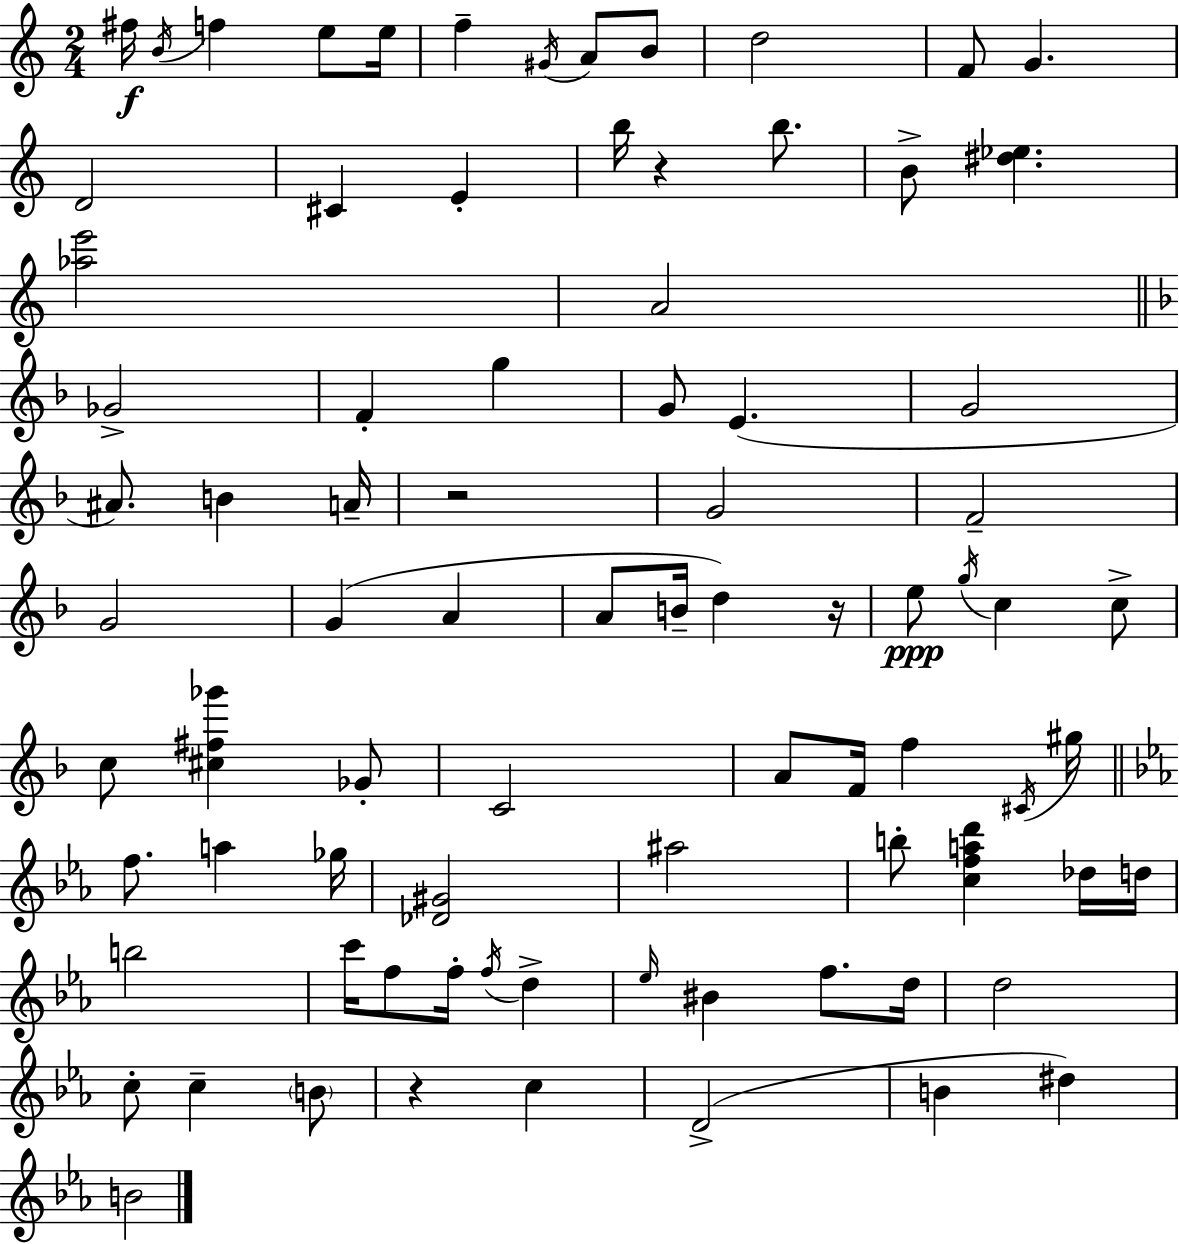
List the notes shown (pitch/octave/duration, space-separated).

F#5/s {B4/s} F5/q E5/e E5/s F5/q {G#4/s} A4/e B4/e D5/h F4/e G4/q. D4/h C#4/q E4/q B5/s R/q B5/e. B4/e [D#5,Eb5]/q. [Ab5,E6]/h A4/h Gb4/h F4/q G5/q G4/e E4/q. G4/h A#4/e. B4/q A4/s R/h G4/h F4/h G4/h G4/q A4/q A4/e B4/s D5/q R/s E5/e {G5/s} C5/q C5/e C5/e [C#5,F#5,Gb6]/q Gb4/e C4/h A4/e F4/s F5/q {C#4/s} G#5/s F5/e. A5/q Gb5/s [Db4,G#4]/h A#5/h B5/e [C5,F5,A5,D6]/q Db5/s D5/s B5/h C6/s F5/e F5/s {F5/s} D5/q {Eb5/s} B#4/q F5/e. D5/s D5/h C5/e C5/q B4/e R/q C5/q D4/h B4/q D#5/q B4/h